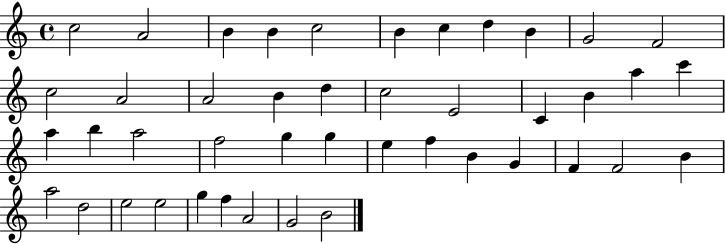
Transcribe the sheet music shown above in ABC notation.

X:1
T:
M:C
L:1/8
K:C
c4 A4 | B2 B2 c4 | B2 c2 d2 B2 | G4 F4 |
c4 A4 | A4 B2 d2 | c4 E4 | C2 B2 a2 c'2 |
a2 b2 a4 | f4 g2 g2 | e2 f2 B2 G2 | F2 F4 B2 |
a4 d4 | e4 e4 | g2 f2 A4 | G4 B4 |]